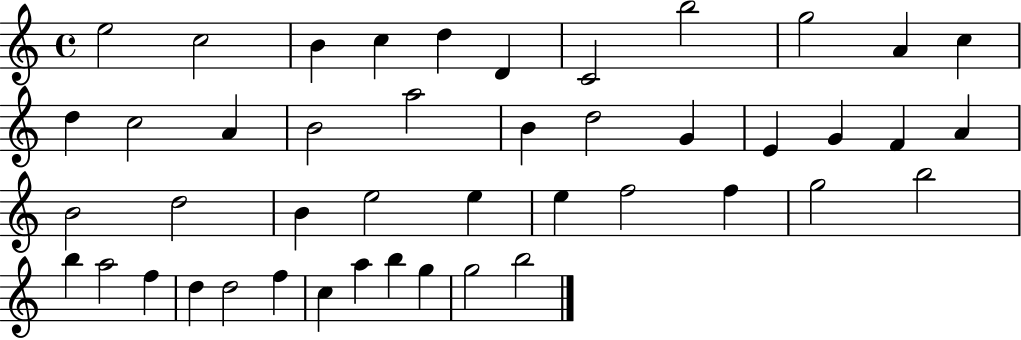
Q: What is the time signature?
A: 4/4